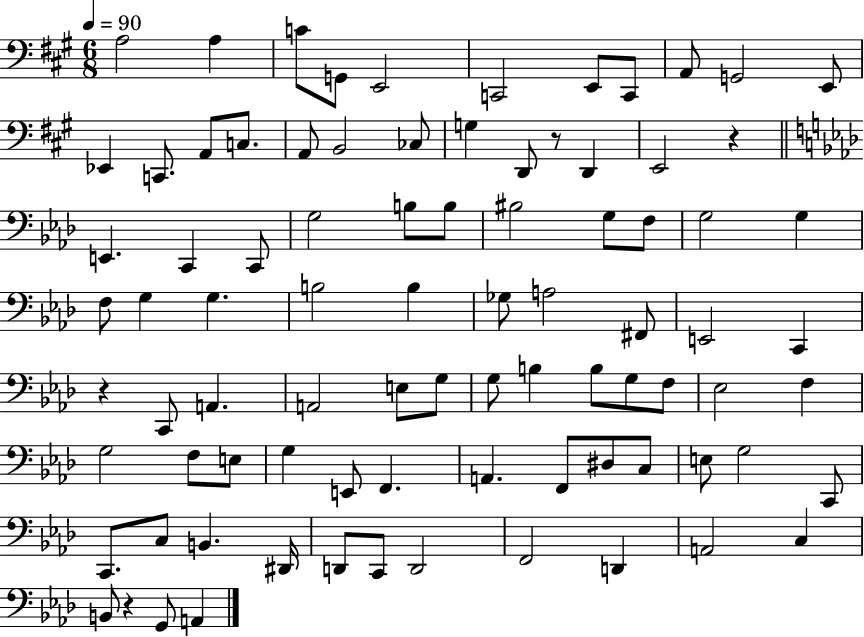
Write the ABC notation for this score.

X:1
T:
M:6/8
L:1/8
Q:1/4=90
K:A clef=bass
A,4 A,2 | =C =G,, E,,4 | =C,,4 E,, =C,, | A,, =G,,4 E,, |
_E,,2 =C,,3/2 A,, =C,3/2 | A,, B,,4 _C, | =G,2 D,, z D,,2 | E,,4 z2 ||
K:Fm clef=bass
=E,,3 C,,2 C,, | G,4 =B, =B, | ^B,4 G, F, | G,4 G,2 |
F, G,2 G,3 | =B,4 =B,2 | _G, =A,4 ^F,, | =E,,4 C,,2 |
z2 C,, =A,,3 | =A,,4 =E, G, | G, =B,2 =B, G, F, | E,4 F,2 |
G,4 F, =E, | G,2 =E,, F,,3 | =A,,3 F,, ^D, C, | =E, G,4 C,, |
C,,3/2 C, =B,,3 ^D,,/2 | =D,, C,, =D,,4 | F,,4 =D,,2 | =A,,4 C,2 |
=B,, z2 G,, =A,,2 |]